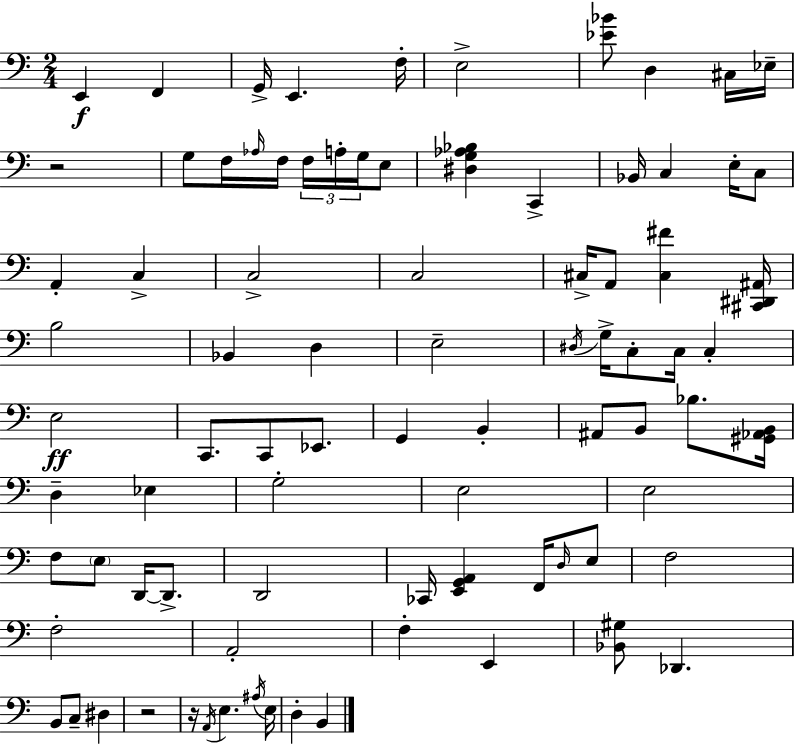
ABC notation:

X:1
T:
M:2/4
L:1/8
K:C clef=bass
!f!E,,2 F,,2 | !accent!G,,/2 E,,3 .F,/2 | !accent!E,4 | [_E_B] D,2 ^C,/2 !tenuto!_E,/2 |
z4 | G, F,/2 {_A,/2} F,/2 (3F,/2 .=A,/2 G,/2 E, | [^D,G,_A,_B,]2 !accent!C,,2 | _B,,/2 C,2 .E,/2 C, |
.A,,2 !accent!C,2 | !accent!C,4 | C,4 | !accent!^C,/2 A,, [^C,^F]2 [^C,,^D,,^A,,]/2 |
B,4 | _B,,2 D,2 | !tenuto!E,4 | {/^D,/2} !accent!G,/2 .C, C,/2 .C,2 |
!ff!E,4 | C,,3/2 C,, _E,,3/2 | G,,2 .B,,2 | ^A,, B,, _B,3/2 [^G,,_A,,=B,,]/2 |
!tenuto!D,2 _E,2 | .G,4 | E,4 | E,4 |
F, E, D,,/2- !accent!D,,3/2 | D,,4 | _C,,/2 [E,,G,,A,,]2 F,,/2 {D,/2} E, | F,4 |
.F,4 | .A,,4 | .F,2 E,,2 | [_B,,^G,] _D,,3 |
B,, !tenuto!C, ^D,2 | z4 | z/2 {/A,,/2} E,3 {/^A,/2} E,/2 | .D,2 B,,2 |]